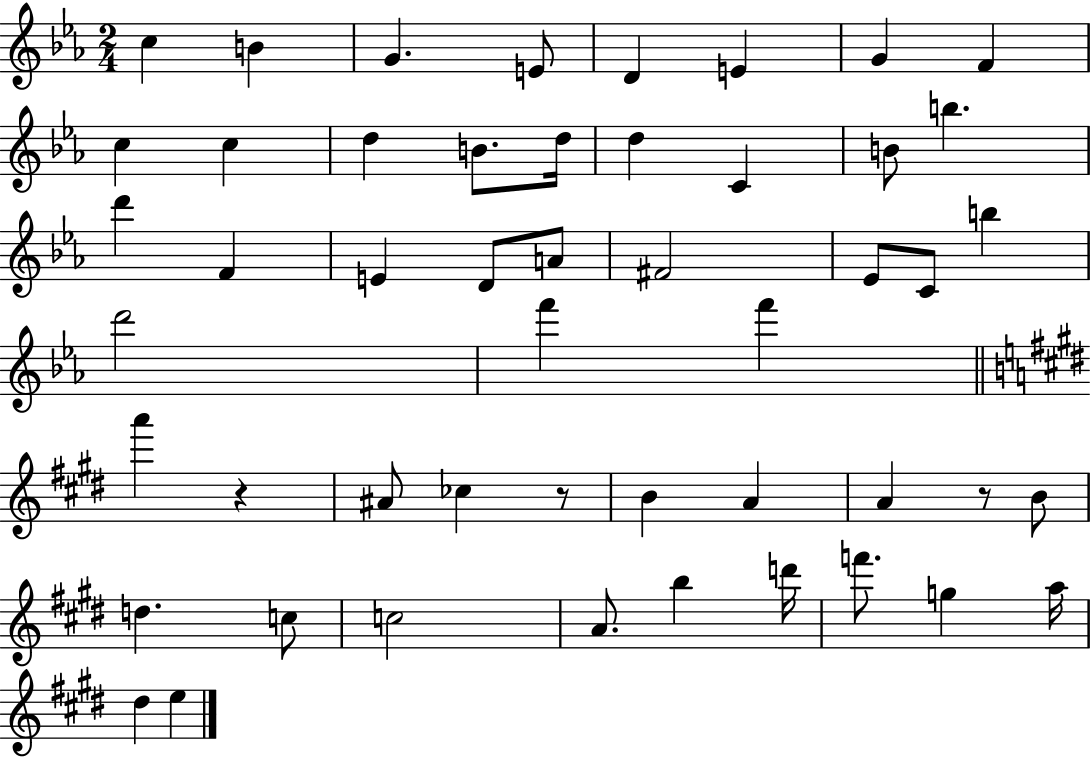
{
  \clef treble
  \numericTimeSignature
  \time 2/4
  \key ees \major
  c''4 b'4 | g'4. e'8 | d'4 e'4 | g'4 f'4 | \break c''4 c''4 | d''4 b'8. d''16 | d''4 c'4 | b'8 b''4. | \break d'''4 f'4 | e'4 d'8 a'8 | fis'2 | ees'8 c'8 b''4 | \break d'''2 | f'''4 f'''4 | \bar "||" \break \key e \major a'''4 r4 | ais'8 ces''4 r8 | b'4 a'4 | a'4 r8 b'8 | \break d''4. c''8 | c''2 | a'8. b''4 d'''16 | f'''8. g''4 a''16 | \break dis''4 e''4 | \bar "|."
}